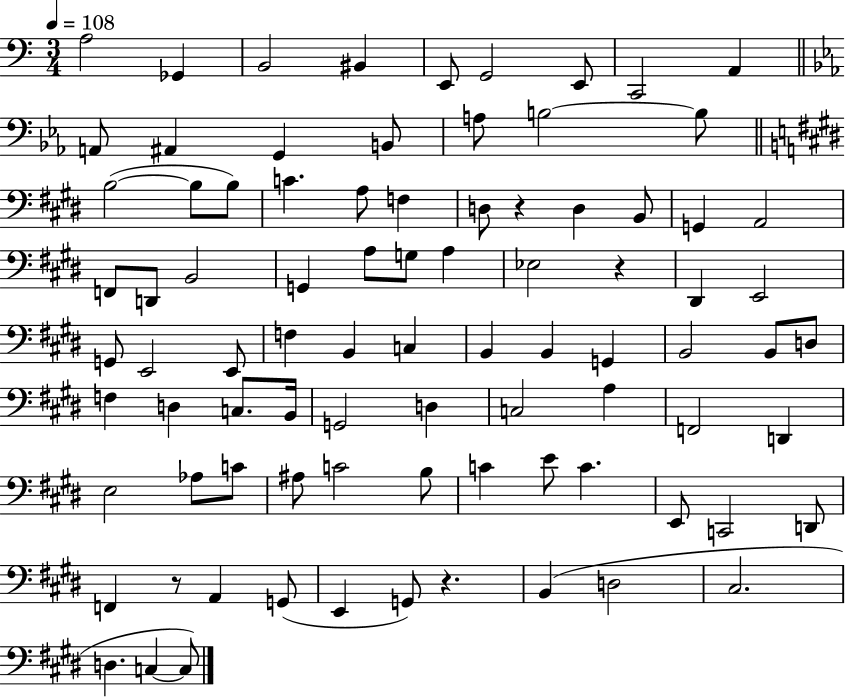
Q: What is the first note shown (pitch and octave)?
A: A3